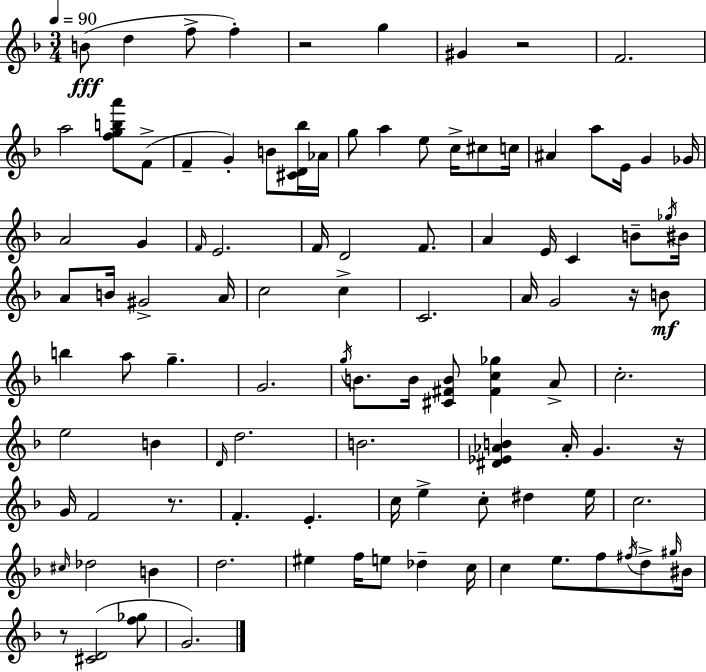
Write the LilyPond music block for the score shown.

{
  \clef treble
  \numericTimeSignature
  \time 3/4
  \key d \minor
  \tempo 4 = 90
  b'8(\fff d''4 f''8-> f''4-.) | r2 g''4 | gis'4 r2 | f'2. | \break a''2 <f'' g'' b'' a'''>8 f'8->( | f'4-- g'4-.) b'8 <cis' d' bes''>16 aes'16 | g''8 a''4 e''8 c''16-> cis''8 c''16 | ais'4 a''8 e'16 g'4 ges'16 | \break a'2 g'4 | \grace { f'16 } e'2. | f'16 d'2 f'8. | a'4 e'16 c'4 b'8-- \acciaccatura { ges''16 } bis'16 | \break a'8 b'16 gis'2-> a'16 | c''2 c''4-> | c'2. | a'16 g'2 r16 b'8\mf | \break b''4 a''8 g''4.-- | g'2. | \acciaccatura { g''16 } b'8. b'16 <cis' fis' b'>8 <fis' c'' ges''>4 a'8-> | c''2.-. | \break e''2 b'4 | \grace { d'16 } d''2. | b'2. | <dis' ees' aes' b'>4 aes'16-. g'4. r16 | \break g'16 f'2 r8. | f'4.-. e'4.-. | c''16 e''4-> c''8-. dis''4 e''16 | c''2. | \break \grace { cis''16 } des''2 b'4 | d''2. | eis''4 f''16 e''8 des''4-- c''16 | c''4 e''8. f''8 \acciaccatura { fis''16 } d''8-> \grace { gis''16 } bis'16 | \break r8 <cis' d'>2( <f'' ges''>8 | g'2.) | \bar "|."
}